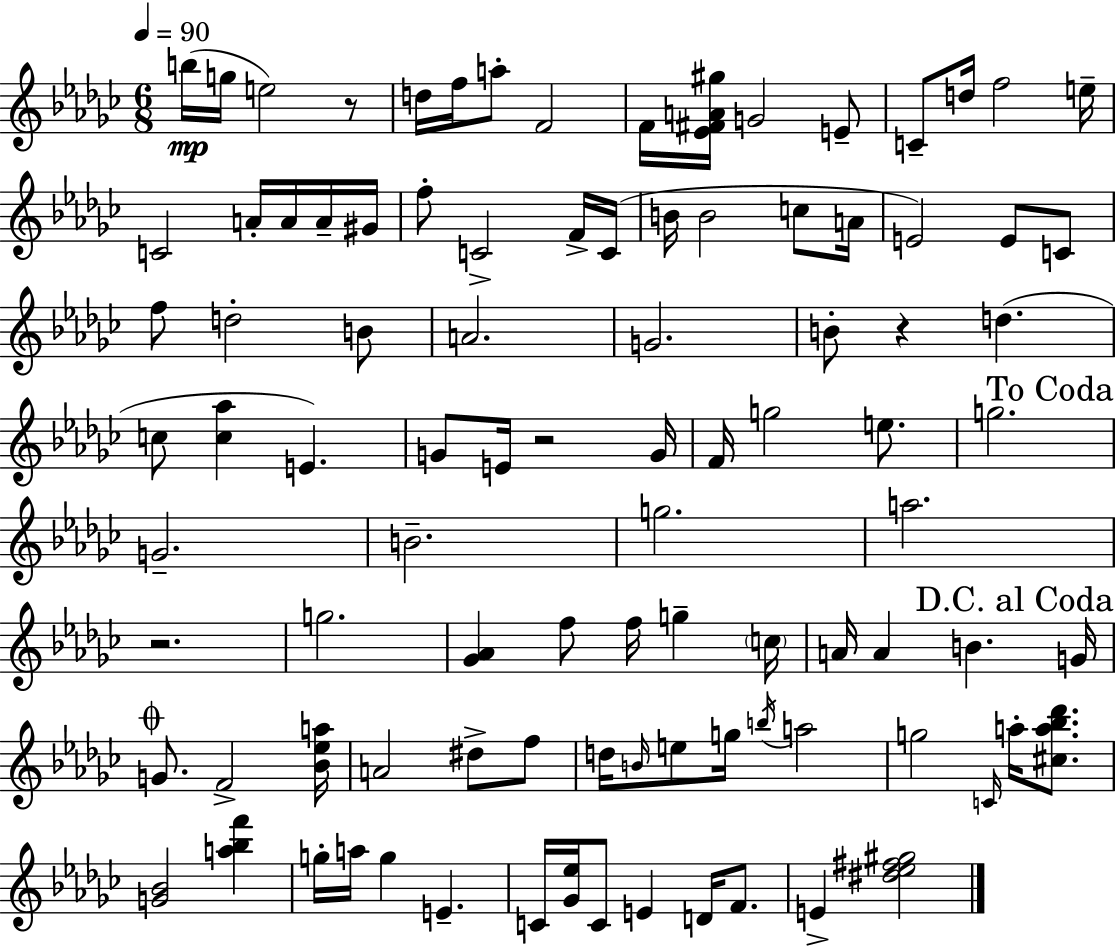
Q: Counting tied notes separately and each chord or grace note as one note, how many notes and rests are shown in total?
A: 96